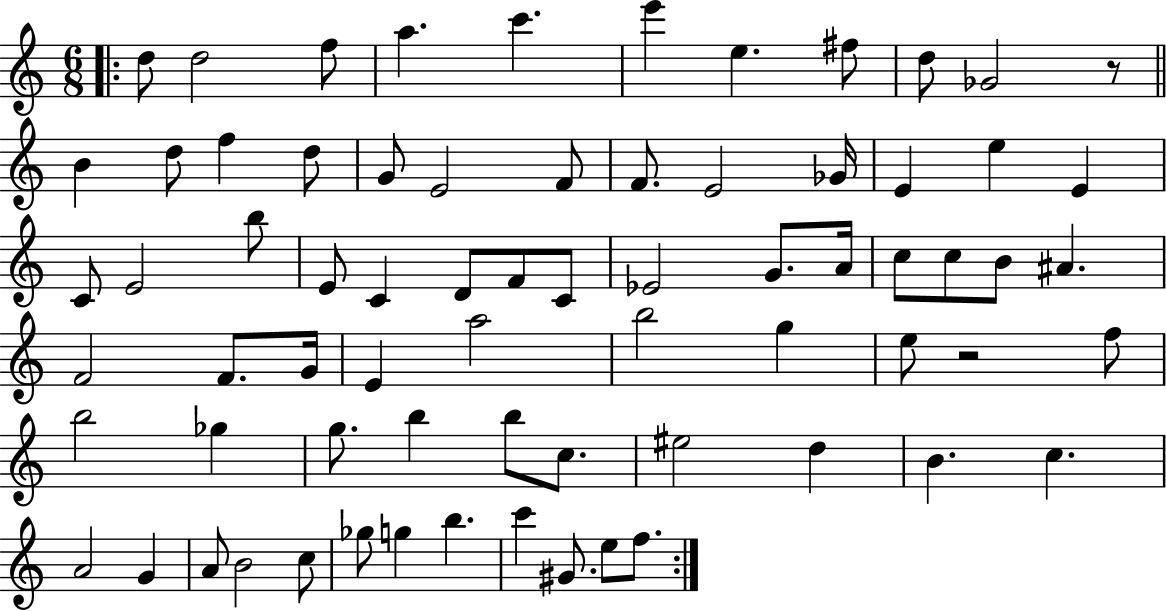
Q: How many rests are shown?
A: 2